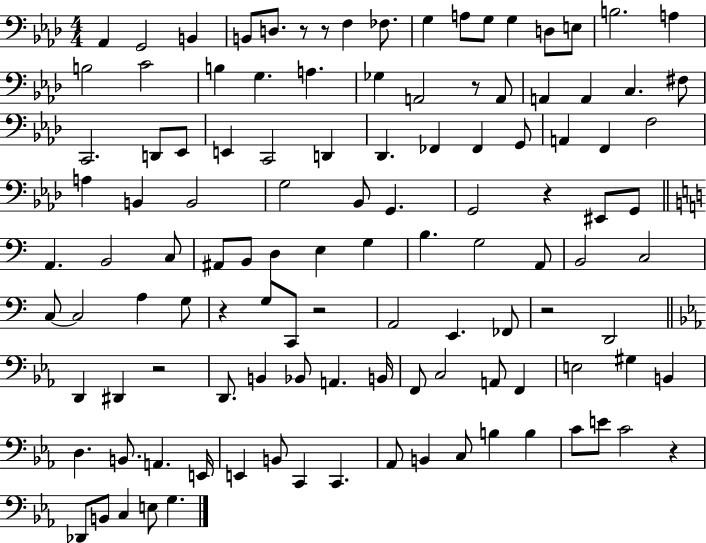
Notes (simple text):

Ab2/q G2/h B2/q B2/e D3/e. R/e R/e F3/q Fb3/e. G3/q A3/e G3/e G3/q D3/e E3/e B3/h. A3/q B3/h C4/h B3/q G3/q. A3/q. Gb3/q A2/h R/e A2/e A2/q A2/q C3/q. F#3/e C2/h. D2/e Eb2/e E2/q C2/h D2/q Db2/q. Fb2/q Fb2/q G2/e A2/q F2/q F3/h A3/q B2/q B2/h G3/h Bb2/e G2/q. G2/h R/q E#2/e G2/e A2/q. B2/h C3/e A#2/e B2/e D3/q E3/q G3/q B3/q. G3/h A2/e B2/h C3/h C3/e C3/h A3/q G3/e R/q G3/e C2/e R/h A2/h E2/q. Fb2/e R/h D2/h D2/q D#2/q R/h D2/e. B2/q Bb2/e A2/q. B2/s F2/e C3/h A2/e F2/q E3/h G#3/q B2/q D3/q. B2/e. A2/q. E2/s E2/q B2/e C2/q C2/q. Ab2/e B2/q C3/e B3/q B3/q C4/e E4/e C4/h R/q Db2/e B2/e C3/q E3/e G3/q.